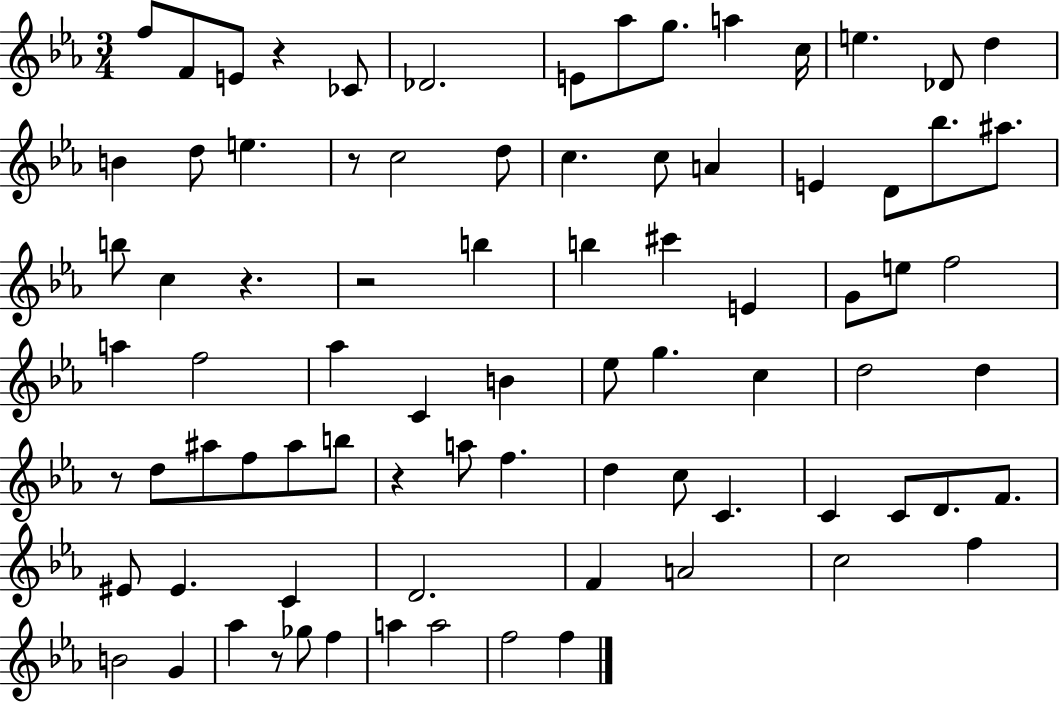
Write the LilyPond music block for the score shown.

{
  \clef treble
  \numericTimeSignature
  \time 3/4
  \key ees \major
  f''8 f'8 e'8 r4 ces'8 | des'2. | e'8 aes''8 g''8. a''4 c''16 | e''4. des'8 d''4 | \break b'4 d''8 e''4. | r8 c''2 d''8 | c''4. c''8 a'4 | e'4 d'8 bes''8. ais''8. | \break b''8 c''4 r4. | r2 b''4 | b''4 cis'''4 e'4 | g'8 e''8 f''2 | \break a''4 f''2 | aes''4 c'4 b'4 | ees''8 g''4. c''4 | d''2 d''4 | \break r8 d''8 ais''8 f''8 ais''8 b''8 | r4 a''8 f''4. | d''4 c''8 c'4. | c'4 c'8 d'8. f'8. | \break eis'8 eis'4. c'4 | d'2. | f'4 a'2 | c''2 f''4 | \break b'2 g'4 | aes''4 r8 ges''8 f''4 | a''4 a''2 | f''2 f''4 | \break \bar "|."
}